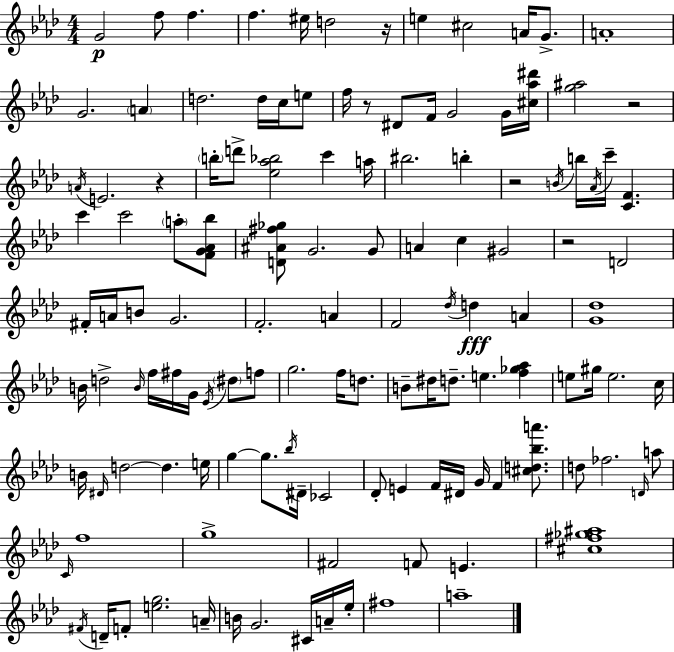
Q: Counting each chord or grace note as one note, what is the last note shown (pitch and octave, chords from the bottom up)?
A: A5